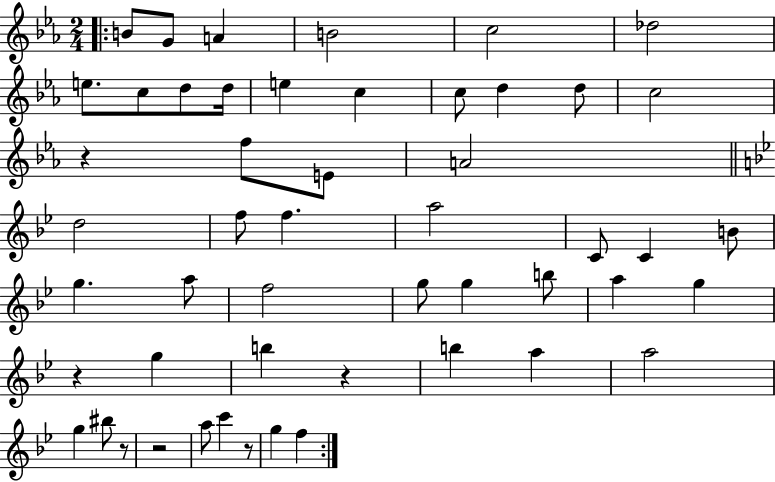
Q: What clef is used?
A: treble